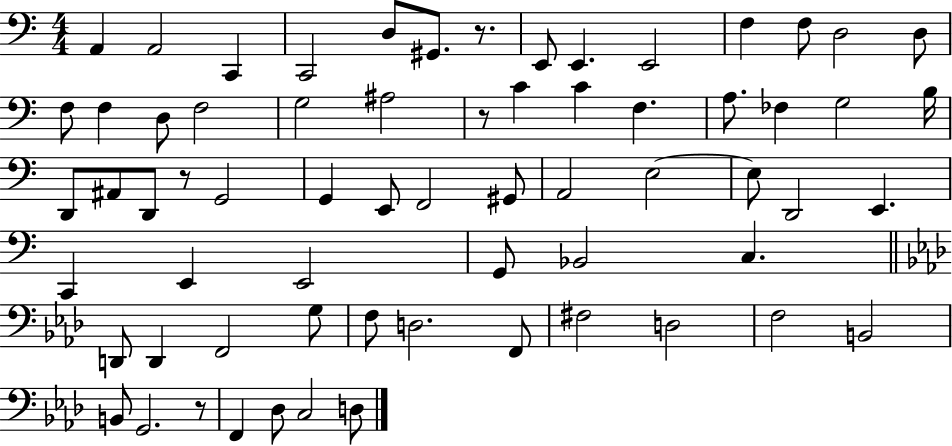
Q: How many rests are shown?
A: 4